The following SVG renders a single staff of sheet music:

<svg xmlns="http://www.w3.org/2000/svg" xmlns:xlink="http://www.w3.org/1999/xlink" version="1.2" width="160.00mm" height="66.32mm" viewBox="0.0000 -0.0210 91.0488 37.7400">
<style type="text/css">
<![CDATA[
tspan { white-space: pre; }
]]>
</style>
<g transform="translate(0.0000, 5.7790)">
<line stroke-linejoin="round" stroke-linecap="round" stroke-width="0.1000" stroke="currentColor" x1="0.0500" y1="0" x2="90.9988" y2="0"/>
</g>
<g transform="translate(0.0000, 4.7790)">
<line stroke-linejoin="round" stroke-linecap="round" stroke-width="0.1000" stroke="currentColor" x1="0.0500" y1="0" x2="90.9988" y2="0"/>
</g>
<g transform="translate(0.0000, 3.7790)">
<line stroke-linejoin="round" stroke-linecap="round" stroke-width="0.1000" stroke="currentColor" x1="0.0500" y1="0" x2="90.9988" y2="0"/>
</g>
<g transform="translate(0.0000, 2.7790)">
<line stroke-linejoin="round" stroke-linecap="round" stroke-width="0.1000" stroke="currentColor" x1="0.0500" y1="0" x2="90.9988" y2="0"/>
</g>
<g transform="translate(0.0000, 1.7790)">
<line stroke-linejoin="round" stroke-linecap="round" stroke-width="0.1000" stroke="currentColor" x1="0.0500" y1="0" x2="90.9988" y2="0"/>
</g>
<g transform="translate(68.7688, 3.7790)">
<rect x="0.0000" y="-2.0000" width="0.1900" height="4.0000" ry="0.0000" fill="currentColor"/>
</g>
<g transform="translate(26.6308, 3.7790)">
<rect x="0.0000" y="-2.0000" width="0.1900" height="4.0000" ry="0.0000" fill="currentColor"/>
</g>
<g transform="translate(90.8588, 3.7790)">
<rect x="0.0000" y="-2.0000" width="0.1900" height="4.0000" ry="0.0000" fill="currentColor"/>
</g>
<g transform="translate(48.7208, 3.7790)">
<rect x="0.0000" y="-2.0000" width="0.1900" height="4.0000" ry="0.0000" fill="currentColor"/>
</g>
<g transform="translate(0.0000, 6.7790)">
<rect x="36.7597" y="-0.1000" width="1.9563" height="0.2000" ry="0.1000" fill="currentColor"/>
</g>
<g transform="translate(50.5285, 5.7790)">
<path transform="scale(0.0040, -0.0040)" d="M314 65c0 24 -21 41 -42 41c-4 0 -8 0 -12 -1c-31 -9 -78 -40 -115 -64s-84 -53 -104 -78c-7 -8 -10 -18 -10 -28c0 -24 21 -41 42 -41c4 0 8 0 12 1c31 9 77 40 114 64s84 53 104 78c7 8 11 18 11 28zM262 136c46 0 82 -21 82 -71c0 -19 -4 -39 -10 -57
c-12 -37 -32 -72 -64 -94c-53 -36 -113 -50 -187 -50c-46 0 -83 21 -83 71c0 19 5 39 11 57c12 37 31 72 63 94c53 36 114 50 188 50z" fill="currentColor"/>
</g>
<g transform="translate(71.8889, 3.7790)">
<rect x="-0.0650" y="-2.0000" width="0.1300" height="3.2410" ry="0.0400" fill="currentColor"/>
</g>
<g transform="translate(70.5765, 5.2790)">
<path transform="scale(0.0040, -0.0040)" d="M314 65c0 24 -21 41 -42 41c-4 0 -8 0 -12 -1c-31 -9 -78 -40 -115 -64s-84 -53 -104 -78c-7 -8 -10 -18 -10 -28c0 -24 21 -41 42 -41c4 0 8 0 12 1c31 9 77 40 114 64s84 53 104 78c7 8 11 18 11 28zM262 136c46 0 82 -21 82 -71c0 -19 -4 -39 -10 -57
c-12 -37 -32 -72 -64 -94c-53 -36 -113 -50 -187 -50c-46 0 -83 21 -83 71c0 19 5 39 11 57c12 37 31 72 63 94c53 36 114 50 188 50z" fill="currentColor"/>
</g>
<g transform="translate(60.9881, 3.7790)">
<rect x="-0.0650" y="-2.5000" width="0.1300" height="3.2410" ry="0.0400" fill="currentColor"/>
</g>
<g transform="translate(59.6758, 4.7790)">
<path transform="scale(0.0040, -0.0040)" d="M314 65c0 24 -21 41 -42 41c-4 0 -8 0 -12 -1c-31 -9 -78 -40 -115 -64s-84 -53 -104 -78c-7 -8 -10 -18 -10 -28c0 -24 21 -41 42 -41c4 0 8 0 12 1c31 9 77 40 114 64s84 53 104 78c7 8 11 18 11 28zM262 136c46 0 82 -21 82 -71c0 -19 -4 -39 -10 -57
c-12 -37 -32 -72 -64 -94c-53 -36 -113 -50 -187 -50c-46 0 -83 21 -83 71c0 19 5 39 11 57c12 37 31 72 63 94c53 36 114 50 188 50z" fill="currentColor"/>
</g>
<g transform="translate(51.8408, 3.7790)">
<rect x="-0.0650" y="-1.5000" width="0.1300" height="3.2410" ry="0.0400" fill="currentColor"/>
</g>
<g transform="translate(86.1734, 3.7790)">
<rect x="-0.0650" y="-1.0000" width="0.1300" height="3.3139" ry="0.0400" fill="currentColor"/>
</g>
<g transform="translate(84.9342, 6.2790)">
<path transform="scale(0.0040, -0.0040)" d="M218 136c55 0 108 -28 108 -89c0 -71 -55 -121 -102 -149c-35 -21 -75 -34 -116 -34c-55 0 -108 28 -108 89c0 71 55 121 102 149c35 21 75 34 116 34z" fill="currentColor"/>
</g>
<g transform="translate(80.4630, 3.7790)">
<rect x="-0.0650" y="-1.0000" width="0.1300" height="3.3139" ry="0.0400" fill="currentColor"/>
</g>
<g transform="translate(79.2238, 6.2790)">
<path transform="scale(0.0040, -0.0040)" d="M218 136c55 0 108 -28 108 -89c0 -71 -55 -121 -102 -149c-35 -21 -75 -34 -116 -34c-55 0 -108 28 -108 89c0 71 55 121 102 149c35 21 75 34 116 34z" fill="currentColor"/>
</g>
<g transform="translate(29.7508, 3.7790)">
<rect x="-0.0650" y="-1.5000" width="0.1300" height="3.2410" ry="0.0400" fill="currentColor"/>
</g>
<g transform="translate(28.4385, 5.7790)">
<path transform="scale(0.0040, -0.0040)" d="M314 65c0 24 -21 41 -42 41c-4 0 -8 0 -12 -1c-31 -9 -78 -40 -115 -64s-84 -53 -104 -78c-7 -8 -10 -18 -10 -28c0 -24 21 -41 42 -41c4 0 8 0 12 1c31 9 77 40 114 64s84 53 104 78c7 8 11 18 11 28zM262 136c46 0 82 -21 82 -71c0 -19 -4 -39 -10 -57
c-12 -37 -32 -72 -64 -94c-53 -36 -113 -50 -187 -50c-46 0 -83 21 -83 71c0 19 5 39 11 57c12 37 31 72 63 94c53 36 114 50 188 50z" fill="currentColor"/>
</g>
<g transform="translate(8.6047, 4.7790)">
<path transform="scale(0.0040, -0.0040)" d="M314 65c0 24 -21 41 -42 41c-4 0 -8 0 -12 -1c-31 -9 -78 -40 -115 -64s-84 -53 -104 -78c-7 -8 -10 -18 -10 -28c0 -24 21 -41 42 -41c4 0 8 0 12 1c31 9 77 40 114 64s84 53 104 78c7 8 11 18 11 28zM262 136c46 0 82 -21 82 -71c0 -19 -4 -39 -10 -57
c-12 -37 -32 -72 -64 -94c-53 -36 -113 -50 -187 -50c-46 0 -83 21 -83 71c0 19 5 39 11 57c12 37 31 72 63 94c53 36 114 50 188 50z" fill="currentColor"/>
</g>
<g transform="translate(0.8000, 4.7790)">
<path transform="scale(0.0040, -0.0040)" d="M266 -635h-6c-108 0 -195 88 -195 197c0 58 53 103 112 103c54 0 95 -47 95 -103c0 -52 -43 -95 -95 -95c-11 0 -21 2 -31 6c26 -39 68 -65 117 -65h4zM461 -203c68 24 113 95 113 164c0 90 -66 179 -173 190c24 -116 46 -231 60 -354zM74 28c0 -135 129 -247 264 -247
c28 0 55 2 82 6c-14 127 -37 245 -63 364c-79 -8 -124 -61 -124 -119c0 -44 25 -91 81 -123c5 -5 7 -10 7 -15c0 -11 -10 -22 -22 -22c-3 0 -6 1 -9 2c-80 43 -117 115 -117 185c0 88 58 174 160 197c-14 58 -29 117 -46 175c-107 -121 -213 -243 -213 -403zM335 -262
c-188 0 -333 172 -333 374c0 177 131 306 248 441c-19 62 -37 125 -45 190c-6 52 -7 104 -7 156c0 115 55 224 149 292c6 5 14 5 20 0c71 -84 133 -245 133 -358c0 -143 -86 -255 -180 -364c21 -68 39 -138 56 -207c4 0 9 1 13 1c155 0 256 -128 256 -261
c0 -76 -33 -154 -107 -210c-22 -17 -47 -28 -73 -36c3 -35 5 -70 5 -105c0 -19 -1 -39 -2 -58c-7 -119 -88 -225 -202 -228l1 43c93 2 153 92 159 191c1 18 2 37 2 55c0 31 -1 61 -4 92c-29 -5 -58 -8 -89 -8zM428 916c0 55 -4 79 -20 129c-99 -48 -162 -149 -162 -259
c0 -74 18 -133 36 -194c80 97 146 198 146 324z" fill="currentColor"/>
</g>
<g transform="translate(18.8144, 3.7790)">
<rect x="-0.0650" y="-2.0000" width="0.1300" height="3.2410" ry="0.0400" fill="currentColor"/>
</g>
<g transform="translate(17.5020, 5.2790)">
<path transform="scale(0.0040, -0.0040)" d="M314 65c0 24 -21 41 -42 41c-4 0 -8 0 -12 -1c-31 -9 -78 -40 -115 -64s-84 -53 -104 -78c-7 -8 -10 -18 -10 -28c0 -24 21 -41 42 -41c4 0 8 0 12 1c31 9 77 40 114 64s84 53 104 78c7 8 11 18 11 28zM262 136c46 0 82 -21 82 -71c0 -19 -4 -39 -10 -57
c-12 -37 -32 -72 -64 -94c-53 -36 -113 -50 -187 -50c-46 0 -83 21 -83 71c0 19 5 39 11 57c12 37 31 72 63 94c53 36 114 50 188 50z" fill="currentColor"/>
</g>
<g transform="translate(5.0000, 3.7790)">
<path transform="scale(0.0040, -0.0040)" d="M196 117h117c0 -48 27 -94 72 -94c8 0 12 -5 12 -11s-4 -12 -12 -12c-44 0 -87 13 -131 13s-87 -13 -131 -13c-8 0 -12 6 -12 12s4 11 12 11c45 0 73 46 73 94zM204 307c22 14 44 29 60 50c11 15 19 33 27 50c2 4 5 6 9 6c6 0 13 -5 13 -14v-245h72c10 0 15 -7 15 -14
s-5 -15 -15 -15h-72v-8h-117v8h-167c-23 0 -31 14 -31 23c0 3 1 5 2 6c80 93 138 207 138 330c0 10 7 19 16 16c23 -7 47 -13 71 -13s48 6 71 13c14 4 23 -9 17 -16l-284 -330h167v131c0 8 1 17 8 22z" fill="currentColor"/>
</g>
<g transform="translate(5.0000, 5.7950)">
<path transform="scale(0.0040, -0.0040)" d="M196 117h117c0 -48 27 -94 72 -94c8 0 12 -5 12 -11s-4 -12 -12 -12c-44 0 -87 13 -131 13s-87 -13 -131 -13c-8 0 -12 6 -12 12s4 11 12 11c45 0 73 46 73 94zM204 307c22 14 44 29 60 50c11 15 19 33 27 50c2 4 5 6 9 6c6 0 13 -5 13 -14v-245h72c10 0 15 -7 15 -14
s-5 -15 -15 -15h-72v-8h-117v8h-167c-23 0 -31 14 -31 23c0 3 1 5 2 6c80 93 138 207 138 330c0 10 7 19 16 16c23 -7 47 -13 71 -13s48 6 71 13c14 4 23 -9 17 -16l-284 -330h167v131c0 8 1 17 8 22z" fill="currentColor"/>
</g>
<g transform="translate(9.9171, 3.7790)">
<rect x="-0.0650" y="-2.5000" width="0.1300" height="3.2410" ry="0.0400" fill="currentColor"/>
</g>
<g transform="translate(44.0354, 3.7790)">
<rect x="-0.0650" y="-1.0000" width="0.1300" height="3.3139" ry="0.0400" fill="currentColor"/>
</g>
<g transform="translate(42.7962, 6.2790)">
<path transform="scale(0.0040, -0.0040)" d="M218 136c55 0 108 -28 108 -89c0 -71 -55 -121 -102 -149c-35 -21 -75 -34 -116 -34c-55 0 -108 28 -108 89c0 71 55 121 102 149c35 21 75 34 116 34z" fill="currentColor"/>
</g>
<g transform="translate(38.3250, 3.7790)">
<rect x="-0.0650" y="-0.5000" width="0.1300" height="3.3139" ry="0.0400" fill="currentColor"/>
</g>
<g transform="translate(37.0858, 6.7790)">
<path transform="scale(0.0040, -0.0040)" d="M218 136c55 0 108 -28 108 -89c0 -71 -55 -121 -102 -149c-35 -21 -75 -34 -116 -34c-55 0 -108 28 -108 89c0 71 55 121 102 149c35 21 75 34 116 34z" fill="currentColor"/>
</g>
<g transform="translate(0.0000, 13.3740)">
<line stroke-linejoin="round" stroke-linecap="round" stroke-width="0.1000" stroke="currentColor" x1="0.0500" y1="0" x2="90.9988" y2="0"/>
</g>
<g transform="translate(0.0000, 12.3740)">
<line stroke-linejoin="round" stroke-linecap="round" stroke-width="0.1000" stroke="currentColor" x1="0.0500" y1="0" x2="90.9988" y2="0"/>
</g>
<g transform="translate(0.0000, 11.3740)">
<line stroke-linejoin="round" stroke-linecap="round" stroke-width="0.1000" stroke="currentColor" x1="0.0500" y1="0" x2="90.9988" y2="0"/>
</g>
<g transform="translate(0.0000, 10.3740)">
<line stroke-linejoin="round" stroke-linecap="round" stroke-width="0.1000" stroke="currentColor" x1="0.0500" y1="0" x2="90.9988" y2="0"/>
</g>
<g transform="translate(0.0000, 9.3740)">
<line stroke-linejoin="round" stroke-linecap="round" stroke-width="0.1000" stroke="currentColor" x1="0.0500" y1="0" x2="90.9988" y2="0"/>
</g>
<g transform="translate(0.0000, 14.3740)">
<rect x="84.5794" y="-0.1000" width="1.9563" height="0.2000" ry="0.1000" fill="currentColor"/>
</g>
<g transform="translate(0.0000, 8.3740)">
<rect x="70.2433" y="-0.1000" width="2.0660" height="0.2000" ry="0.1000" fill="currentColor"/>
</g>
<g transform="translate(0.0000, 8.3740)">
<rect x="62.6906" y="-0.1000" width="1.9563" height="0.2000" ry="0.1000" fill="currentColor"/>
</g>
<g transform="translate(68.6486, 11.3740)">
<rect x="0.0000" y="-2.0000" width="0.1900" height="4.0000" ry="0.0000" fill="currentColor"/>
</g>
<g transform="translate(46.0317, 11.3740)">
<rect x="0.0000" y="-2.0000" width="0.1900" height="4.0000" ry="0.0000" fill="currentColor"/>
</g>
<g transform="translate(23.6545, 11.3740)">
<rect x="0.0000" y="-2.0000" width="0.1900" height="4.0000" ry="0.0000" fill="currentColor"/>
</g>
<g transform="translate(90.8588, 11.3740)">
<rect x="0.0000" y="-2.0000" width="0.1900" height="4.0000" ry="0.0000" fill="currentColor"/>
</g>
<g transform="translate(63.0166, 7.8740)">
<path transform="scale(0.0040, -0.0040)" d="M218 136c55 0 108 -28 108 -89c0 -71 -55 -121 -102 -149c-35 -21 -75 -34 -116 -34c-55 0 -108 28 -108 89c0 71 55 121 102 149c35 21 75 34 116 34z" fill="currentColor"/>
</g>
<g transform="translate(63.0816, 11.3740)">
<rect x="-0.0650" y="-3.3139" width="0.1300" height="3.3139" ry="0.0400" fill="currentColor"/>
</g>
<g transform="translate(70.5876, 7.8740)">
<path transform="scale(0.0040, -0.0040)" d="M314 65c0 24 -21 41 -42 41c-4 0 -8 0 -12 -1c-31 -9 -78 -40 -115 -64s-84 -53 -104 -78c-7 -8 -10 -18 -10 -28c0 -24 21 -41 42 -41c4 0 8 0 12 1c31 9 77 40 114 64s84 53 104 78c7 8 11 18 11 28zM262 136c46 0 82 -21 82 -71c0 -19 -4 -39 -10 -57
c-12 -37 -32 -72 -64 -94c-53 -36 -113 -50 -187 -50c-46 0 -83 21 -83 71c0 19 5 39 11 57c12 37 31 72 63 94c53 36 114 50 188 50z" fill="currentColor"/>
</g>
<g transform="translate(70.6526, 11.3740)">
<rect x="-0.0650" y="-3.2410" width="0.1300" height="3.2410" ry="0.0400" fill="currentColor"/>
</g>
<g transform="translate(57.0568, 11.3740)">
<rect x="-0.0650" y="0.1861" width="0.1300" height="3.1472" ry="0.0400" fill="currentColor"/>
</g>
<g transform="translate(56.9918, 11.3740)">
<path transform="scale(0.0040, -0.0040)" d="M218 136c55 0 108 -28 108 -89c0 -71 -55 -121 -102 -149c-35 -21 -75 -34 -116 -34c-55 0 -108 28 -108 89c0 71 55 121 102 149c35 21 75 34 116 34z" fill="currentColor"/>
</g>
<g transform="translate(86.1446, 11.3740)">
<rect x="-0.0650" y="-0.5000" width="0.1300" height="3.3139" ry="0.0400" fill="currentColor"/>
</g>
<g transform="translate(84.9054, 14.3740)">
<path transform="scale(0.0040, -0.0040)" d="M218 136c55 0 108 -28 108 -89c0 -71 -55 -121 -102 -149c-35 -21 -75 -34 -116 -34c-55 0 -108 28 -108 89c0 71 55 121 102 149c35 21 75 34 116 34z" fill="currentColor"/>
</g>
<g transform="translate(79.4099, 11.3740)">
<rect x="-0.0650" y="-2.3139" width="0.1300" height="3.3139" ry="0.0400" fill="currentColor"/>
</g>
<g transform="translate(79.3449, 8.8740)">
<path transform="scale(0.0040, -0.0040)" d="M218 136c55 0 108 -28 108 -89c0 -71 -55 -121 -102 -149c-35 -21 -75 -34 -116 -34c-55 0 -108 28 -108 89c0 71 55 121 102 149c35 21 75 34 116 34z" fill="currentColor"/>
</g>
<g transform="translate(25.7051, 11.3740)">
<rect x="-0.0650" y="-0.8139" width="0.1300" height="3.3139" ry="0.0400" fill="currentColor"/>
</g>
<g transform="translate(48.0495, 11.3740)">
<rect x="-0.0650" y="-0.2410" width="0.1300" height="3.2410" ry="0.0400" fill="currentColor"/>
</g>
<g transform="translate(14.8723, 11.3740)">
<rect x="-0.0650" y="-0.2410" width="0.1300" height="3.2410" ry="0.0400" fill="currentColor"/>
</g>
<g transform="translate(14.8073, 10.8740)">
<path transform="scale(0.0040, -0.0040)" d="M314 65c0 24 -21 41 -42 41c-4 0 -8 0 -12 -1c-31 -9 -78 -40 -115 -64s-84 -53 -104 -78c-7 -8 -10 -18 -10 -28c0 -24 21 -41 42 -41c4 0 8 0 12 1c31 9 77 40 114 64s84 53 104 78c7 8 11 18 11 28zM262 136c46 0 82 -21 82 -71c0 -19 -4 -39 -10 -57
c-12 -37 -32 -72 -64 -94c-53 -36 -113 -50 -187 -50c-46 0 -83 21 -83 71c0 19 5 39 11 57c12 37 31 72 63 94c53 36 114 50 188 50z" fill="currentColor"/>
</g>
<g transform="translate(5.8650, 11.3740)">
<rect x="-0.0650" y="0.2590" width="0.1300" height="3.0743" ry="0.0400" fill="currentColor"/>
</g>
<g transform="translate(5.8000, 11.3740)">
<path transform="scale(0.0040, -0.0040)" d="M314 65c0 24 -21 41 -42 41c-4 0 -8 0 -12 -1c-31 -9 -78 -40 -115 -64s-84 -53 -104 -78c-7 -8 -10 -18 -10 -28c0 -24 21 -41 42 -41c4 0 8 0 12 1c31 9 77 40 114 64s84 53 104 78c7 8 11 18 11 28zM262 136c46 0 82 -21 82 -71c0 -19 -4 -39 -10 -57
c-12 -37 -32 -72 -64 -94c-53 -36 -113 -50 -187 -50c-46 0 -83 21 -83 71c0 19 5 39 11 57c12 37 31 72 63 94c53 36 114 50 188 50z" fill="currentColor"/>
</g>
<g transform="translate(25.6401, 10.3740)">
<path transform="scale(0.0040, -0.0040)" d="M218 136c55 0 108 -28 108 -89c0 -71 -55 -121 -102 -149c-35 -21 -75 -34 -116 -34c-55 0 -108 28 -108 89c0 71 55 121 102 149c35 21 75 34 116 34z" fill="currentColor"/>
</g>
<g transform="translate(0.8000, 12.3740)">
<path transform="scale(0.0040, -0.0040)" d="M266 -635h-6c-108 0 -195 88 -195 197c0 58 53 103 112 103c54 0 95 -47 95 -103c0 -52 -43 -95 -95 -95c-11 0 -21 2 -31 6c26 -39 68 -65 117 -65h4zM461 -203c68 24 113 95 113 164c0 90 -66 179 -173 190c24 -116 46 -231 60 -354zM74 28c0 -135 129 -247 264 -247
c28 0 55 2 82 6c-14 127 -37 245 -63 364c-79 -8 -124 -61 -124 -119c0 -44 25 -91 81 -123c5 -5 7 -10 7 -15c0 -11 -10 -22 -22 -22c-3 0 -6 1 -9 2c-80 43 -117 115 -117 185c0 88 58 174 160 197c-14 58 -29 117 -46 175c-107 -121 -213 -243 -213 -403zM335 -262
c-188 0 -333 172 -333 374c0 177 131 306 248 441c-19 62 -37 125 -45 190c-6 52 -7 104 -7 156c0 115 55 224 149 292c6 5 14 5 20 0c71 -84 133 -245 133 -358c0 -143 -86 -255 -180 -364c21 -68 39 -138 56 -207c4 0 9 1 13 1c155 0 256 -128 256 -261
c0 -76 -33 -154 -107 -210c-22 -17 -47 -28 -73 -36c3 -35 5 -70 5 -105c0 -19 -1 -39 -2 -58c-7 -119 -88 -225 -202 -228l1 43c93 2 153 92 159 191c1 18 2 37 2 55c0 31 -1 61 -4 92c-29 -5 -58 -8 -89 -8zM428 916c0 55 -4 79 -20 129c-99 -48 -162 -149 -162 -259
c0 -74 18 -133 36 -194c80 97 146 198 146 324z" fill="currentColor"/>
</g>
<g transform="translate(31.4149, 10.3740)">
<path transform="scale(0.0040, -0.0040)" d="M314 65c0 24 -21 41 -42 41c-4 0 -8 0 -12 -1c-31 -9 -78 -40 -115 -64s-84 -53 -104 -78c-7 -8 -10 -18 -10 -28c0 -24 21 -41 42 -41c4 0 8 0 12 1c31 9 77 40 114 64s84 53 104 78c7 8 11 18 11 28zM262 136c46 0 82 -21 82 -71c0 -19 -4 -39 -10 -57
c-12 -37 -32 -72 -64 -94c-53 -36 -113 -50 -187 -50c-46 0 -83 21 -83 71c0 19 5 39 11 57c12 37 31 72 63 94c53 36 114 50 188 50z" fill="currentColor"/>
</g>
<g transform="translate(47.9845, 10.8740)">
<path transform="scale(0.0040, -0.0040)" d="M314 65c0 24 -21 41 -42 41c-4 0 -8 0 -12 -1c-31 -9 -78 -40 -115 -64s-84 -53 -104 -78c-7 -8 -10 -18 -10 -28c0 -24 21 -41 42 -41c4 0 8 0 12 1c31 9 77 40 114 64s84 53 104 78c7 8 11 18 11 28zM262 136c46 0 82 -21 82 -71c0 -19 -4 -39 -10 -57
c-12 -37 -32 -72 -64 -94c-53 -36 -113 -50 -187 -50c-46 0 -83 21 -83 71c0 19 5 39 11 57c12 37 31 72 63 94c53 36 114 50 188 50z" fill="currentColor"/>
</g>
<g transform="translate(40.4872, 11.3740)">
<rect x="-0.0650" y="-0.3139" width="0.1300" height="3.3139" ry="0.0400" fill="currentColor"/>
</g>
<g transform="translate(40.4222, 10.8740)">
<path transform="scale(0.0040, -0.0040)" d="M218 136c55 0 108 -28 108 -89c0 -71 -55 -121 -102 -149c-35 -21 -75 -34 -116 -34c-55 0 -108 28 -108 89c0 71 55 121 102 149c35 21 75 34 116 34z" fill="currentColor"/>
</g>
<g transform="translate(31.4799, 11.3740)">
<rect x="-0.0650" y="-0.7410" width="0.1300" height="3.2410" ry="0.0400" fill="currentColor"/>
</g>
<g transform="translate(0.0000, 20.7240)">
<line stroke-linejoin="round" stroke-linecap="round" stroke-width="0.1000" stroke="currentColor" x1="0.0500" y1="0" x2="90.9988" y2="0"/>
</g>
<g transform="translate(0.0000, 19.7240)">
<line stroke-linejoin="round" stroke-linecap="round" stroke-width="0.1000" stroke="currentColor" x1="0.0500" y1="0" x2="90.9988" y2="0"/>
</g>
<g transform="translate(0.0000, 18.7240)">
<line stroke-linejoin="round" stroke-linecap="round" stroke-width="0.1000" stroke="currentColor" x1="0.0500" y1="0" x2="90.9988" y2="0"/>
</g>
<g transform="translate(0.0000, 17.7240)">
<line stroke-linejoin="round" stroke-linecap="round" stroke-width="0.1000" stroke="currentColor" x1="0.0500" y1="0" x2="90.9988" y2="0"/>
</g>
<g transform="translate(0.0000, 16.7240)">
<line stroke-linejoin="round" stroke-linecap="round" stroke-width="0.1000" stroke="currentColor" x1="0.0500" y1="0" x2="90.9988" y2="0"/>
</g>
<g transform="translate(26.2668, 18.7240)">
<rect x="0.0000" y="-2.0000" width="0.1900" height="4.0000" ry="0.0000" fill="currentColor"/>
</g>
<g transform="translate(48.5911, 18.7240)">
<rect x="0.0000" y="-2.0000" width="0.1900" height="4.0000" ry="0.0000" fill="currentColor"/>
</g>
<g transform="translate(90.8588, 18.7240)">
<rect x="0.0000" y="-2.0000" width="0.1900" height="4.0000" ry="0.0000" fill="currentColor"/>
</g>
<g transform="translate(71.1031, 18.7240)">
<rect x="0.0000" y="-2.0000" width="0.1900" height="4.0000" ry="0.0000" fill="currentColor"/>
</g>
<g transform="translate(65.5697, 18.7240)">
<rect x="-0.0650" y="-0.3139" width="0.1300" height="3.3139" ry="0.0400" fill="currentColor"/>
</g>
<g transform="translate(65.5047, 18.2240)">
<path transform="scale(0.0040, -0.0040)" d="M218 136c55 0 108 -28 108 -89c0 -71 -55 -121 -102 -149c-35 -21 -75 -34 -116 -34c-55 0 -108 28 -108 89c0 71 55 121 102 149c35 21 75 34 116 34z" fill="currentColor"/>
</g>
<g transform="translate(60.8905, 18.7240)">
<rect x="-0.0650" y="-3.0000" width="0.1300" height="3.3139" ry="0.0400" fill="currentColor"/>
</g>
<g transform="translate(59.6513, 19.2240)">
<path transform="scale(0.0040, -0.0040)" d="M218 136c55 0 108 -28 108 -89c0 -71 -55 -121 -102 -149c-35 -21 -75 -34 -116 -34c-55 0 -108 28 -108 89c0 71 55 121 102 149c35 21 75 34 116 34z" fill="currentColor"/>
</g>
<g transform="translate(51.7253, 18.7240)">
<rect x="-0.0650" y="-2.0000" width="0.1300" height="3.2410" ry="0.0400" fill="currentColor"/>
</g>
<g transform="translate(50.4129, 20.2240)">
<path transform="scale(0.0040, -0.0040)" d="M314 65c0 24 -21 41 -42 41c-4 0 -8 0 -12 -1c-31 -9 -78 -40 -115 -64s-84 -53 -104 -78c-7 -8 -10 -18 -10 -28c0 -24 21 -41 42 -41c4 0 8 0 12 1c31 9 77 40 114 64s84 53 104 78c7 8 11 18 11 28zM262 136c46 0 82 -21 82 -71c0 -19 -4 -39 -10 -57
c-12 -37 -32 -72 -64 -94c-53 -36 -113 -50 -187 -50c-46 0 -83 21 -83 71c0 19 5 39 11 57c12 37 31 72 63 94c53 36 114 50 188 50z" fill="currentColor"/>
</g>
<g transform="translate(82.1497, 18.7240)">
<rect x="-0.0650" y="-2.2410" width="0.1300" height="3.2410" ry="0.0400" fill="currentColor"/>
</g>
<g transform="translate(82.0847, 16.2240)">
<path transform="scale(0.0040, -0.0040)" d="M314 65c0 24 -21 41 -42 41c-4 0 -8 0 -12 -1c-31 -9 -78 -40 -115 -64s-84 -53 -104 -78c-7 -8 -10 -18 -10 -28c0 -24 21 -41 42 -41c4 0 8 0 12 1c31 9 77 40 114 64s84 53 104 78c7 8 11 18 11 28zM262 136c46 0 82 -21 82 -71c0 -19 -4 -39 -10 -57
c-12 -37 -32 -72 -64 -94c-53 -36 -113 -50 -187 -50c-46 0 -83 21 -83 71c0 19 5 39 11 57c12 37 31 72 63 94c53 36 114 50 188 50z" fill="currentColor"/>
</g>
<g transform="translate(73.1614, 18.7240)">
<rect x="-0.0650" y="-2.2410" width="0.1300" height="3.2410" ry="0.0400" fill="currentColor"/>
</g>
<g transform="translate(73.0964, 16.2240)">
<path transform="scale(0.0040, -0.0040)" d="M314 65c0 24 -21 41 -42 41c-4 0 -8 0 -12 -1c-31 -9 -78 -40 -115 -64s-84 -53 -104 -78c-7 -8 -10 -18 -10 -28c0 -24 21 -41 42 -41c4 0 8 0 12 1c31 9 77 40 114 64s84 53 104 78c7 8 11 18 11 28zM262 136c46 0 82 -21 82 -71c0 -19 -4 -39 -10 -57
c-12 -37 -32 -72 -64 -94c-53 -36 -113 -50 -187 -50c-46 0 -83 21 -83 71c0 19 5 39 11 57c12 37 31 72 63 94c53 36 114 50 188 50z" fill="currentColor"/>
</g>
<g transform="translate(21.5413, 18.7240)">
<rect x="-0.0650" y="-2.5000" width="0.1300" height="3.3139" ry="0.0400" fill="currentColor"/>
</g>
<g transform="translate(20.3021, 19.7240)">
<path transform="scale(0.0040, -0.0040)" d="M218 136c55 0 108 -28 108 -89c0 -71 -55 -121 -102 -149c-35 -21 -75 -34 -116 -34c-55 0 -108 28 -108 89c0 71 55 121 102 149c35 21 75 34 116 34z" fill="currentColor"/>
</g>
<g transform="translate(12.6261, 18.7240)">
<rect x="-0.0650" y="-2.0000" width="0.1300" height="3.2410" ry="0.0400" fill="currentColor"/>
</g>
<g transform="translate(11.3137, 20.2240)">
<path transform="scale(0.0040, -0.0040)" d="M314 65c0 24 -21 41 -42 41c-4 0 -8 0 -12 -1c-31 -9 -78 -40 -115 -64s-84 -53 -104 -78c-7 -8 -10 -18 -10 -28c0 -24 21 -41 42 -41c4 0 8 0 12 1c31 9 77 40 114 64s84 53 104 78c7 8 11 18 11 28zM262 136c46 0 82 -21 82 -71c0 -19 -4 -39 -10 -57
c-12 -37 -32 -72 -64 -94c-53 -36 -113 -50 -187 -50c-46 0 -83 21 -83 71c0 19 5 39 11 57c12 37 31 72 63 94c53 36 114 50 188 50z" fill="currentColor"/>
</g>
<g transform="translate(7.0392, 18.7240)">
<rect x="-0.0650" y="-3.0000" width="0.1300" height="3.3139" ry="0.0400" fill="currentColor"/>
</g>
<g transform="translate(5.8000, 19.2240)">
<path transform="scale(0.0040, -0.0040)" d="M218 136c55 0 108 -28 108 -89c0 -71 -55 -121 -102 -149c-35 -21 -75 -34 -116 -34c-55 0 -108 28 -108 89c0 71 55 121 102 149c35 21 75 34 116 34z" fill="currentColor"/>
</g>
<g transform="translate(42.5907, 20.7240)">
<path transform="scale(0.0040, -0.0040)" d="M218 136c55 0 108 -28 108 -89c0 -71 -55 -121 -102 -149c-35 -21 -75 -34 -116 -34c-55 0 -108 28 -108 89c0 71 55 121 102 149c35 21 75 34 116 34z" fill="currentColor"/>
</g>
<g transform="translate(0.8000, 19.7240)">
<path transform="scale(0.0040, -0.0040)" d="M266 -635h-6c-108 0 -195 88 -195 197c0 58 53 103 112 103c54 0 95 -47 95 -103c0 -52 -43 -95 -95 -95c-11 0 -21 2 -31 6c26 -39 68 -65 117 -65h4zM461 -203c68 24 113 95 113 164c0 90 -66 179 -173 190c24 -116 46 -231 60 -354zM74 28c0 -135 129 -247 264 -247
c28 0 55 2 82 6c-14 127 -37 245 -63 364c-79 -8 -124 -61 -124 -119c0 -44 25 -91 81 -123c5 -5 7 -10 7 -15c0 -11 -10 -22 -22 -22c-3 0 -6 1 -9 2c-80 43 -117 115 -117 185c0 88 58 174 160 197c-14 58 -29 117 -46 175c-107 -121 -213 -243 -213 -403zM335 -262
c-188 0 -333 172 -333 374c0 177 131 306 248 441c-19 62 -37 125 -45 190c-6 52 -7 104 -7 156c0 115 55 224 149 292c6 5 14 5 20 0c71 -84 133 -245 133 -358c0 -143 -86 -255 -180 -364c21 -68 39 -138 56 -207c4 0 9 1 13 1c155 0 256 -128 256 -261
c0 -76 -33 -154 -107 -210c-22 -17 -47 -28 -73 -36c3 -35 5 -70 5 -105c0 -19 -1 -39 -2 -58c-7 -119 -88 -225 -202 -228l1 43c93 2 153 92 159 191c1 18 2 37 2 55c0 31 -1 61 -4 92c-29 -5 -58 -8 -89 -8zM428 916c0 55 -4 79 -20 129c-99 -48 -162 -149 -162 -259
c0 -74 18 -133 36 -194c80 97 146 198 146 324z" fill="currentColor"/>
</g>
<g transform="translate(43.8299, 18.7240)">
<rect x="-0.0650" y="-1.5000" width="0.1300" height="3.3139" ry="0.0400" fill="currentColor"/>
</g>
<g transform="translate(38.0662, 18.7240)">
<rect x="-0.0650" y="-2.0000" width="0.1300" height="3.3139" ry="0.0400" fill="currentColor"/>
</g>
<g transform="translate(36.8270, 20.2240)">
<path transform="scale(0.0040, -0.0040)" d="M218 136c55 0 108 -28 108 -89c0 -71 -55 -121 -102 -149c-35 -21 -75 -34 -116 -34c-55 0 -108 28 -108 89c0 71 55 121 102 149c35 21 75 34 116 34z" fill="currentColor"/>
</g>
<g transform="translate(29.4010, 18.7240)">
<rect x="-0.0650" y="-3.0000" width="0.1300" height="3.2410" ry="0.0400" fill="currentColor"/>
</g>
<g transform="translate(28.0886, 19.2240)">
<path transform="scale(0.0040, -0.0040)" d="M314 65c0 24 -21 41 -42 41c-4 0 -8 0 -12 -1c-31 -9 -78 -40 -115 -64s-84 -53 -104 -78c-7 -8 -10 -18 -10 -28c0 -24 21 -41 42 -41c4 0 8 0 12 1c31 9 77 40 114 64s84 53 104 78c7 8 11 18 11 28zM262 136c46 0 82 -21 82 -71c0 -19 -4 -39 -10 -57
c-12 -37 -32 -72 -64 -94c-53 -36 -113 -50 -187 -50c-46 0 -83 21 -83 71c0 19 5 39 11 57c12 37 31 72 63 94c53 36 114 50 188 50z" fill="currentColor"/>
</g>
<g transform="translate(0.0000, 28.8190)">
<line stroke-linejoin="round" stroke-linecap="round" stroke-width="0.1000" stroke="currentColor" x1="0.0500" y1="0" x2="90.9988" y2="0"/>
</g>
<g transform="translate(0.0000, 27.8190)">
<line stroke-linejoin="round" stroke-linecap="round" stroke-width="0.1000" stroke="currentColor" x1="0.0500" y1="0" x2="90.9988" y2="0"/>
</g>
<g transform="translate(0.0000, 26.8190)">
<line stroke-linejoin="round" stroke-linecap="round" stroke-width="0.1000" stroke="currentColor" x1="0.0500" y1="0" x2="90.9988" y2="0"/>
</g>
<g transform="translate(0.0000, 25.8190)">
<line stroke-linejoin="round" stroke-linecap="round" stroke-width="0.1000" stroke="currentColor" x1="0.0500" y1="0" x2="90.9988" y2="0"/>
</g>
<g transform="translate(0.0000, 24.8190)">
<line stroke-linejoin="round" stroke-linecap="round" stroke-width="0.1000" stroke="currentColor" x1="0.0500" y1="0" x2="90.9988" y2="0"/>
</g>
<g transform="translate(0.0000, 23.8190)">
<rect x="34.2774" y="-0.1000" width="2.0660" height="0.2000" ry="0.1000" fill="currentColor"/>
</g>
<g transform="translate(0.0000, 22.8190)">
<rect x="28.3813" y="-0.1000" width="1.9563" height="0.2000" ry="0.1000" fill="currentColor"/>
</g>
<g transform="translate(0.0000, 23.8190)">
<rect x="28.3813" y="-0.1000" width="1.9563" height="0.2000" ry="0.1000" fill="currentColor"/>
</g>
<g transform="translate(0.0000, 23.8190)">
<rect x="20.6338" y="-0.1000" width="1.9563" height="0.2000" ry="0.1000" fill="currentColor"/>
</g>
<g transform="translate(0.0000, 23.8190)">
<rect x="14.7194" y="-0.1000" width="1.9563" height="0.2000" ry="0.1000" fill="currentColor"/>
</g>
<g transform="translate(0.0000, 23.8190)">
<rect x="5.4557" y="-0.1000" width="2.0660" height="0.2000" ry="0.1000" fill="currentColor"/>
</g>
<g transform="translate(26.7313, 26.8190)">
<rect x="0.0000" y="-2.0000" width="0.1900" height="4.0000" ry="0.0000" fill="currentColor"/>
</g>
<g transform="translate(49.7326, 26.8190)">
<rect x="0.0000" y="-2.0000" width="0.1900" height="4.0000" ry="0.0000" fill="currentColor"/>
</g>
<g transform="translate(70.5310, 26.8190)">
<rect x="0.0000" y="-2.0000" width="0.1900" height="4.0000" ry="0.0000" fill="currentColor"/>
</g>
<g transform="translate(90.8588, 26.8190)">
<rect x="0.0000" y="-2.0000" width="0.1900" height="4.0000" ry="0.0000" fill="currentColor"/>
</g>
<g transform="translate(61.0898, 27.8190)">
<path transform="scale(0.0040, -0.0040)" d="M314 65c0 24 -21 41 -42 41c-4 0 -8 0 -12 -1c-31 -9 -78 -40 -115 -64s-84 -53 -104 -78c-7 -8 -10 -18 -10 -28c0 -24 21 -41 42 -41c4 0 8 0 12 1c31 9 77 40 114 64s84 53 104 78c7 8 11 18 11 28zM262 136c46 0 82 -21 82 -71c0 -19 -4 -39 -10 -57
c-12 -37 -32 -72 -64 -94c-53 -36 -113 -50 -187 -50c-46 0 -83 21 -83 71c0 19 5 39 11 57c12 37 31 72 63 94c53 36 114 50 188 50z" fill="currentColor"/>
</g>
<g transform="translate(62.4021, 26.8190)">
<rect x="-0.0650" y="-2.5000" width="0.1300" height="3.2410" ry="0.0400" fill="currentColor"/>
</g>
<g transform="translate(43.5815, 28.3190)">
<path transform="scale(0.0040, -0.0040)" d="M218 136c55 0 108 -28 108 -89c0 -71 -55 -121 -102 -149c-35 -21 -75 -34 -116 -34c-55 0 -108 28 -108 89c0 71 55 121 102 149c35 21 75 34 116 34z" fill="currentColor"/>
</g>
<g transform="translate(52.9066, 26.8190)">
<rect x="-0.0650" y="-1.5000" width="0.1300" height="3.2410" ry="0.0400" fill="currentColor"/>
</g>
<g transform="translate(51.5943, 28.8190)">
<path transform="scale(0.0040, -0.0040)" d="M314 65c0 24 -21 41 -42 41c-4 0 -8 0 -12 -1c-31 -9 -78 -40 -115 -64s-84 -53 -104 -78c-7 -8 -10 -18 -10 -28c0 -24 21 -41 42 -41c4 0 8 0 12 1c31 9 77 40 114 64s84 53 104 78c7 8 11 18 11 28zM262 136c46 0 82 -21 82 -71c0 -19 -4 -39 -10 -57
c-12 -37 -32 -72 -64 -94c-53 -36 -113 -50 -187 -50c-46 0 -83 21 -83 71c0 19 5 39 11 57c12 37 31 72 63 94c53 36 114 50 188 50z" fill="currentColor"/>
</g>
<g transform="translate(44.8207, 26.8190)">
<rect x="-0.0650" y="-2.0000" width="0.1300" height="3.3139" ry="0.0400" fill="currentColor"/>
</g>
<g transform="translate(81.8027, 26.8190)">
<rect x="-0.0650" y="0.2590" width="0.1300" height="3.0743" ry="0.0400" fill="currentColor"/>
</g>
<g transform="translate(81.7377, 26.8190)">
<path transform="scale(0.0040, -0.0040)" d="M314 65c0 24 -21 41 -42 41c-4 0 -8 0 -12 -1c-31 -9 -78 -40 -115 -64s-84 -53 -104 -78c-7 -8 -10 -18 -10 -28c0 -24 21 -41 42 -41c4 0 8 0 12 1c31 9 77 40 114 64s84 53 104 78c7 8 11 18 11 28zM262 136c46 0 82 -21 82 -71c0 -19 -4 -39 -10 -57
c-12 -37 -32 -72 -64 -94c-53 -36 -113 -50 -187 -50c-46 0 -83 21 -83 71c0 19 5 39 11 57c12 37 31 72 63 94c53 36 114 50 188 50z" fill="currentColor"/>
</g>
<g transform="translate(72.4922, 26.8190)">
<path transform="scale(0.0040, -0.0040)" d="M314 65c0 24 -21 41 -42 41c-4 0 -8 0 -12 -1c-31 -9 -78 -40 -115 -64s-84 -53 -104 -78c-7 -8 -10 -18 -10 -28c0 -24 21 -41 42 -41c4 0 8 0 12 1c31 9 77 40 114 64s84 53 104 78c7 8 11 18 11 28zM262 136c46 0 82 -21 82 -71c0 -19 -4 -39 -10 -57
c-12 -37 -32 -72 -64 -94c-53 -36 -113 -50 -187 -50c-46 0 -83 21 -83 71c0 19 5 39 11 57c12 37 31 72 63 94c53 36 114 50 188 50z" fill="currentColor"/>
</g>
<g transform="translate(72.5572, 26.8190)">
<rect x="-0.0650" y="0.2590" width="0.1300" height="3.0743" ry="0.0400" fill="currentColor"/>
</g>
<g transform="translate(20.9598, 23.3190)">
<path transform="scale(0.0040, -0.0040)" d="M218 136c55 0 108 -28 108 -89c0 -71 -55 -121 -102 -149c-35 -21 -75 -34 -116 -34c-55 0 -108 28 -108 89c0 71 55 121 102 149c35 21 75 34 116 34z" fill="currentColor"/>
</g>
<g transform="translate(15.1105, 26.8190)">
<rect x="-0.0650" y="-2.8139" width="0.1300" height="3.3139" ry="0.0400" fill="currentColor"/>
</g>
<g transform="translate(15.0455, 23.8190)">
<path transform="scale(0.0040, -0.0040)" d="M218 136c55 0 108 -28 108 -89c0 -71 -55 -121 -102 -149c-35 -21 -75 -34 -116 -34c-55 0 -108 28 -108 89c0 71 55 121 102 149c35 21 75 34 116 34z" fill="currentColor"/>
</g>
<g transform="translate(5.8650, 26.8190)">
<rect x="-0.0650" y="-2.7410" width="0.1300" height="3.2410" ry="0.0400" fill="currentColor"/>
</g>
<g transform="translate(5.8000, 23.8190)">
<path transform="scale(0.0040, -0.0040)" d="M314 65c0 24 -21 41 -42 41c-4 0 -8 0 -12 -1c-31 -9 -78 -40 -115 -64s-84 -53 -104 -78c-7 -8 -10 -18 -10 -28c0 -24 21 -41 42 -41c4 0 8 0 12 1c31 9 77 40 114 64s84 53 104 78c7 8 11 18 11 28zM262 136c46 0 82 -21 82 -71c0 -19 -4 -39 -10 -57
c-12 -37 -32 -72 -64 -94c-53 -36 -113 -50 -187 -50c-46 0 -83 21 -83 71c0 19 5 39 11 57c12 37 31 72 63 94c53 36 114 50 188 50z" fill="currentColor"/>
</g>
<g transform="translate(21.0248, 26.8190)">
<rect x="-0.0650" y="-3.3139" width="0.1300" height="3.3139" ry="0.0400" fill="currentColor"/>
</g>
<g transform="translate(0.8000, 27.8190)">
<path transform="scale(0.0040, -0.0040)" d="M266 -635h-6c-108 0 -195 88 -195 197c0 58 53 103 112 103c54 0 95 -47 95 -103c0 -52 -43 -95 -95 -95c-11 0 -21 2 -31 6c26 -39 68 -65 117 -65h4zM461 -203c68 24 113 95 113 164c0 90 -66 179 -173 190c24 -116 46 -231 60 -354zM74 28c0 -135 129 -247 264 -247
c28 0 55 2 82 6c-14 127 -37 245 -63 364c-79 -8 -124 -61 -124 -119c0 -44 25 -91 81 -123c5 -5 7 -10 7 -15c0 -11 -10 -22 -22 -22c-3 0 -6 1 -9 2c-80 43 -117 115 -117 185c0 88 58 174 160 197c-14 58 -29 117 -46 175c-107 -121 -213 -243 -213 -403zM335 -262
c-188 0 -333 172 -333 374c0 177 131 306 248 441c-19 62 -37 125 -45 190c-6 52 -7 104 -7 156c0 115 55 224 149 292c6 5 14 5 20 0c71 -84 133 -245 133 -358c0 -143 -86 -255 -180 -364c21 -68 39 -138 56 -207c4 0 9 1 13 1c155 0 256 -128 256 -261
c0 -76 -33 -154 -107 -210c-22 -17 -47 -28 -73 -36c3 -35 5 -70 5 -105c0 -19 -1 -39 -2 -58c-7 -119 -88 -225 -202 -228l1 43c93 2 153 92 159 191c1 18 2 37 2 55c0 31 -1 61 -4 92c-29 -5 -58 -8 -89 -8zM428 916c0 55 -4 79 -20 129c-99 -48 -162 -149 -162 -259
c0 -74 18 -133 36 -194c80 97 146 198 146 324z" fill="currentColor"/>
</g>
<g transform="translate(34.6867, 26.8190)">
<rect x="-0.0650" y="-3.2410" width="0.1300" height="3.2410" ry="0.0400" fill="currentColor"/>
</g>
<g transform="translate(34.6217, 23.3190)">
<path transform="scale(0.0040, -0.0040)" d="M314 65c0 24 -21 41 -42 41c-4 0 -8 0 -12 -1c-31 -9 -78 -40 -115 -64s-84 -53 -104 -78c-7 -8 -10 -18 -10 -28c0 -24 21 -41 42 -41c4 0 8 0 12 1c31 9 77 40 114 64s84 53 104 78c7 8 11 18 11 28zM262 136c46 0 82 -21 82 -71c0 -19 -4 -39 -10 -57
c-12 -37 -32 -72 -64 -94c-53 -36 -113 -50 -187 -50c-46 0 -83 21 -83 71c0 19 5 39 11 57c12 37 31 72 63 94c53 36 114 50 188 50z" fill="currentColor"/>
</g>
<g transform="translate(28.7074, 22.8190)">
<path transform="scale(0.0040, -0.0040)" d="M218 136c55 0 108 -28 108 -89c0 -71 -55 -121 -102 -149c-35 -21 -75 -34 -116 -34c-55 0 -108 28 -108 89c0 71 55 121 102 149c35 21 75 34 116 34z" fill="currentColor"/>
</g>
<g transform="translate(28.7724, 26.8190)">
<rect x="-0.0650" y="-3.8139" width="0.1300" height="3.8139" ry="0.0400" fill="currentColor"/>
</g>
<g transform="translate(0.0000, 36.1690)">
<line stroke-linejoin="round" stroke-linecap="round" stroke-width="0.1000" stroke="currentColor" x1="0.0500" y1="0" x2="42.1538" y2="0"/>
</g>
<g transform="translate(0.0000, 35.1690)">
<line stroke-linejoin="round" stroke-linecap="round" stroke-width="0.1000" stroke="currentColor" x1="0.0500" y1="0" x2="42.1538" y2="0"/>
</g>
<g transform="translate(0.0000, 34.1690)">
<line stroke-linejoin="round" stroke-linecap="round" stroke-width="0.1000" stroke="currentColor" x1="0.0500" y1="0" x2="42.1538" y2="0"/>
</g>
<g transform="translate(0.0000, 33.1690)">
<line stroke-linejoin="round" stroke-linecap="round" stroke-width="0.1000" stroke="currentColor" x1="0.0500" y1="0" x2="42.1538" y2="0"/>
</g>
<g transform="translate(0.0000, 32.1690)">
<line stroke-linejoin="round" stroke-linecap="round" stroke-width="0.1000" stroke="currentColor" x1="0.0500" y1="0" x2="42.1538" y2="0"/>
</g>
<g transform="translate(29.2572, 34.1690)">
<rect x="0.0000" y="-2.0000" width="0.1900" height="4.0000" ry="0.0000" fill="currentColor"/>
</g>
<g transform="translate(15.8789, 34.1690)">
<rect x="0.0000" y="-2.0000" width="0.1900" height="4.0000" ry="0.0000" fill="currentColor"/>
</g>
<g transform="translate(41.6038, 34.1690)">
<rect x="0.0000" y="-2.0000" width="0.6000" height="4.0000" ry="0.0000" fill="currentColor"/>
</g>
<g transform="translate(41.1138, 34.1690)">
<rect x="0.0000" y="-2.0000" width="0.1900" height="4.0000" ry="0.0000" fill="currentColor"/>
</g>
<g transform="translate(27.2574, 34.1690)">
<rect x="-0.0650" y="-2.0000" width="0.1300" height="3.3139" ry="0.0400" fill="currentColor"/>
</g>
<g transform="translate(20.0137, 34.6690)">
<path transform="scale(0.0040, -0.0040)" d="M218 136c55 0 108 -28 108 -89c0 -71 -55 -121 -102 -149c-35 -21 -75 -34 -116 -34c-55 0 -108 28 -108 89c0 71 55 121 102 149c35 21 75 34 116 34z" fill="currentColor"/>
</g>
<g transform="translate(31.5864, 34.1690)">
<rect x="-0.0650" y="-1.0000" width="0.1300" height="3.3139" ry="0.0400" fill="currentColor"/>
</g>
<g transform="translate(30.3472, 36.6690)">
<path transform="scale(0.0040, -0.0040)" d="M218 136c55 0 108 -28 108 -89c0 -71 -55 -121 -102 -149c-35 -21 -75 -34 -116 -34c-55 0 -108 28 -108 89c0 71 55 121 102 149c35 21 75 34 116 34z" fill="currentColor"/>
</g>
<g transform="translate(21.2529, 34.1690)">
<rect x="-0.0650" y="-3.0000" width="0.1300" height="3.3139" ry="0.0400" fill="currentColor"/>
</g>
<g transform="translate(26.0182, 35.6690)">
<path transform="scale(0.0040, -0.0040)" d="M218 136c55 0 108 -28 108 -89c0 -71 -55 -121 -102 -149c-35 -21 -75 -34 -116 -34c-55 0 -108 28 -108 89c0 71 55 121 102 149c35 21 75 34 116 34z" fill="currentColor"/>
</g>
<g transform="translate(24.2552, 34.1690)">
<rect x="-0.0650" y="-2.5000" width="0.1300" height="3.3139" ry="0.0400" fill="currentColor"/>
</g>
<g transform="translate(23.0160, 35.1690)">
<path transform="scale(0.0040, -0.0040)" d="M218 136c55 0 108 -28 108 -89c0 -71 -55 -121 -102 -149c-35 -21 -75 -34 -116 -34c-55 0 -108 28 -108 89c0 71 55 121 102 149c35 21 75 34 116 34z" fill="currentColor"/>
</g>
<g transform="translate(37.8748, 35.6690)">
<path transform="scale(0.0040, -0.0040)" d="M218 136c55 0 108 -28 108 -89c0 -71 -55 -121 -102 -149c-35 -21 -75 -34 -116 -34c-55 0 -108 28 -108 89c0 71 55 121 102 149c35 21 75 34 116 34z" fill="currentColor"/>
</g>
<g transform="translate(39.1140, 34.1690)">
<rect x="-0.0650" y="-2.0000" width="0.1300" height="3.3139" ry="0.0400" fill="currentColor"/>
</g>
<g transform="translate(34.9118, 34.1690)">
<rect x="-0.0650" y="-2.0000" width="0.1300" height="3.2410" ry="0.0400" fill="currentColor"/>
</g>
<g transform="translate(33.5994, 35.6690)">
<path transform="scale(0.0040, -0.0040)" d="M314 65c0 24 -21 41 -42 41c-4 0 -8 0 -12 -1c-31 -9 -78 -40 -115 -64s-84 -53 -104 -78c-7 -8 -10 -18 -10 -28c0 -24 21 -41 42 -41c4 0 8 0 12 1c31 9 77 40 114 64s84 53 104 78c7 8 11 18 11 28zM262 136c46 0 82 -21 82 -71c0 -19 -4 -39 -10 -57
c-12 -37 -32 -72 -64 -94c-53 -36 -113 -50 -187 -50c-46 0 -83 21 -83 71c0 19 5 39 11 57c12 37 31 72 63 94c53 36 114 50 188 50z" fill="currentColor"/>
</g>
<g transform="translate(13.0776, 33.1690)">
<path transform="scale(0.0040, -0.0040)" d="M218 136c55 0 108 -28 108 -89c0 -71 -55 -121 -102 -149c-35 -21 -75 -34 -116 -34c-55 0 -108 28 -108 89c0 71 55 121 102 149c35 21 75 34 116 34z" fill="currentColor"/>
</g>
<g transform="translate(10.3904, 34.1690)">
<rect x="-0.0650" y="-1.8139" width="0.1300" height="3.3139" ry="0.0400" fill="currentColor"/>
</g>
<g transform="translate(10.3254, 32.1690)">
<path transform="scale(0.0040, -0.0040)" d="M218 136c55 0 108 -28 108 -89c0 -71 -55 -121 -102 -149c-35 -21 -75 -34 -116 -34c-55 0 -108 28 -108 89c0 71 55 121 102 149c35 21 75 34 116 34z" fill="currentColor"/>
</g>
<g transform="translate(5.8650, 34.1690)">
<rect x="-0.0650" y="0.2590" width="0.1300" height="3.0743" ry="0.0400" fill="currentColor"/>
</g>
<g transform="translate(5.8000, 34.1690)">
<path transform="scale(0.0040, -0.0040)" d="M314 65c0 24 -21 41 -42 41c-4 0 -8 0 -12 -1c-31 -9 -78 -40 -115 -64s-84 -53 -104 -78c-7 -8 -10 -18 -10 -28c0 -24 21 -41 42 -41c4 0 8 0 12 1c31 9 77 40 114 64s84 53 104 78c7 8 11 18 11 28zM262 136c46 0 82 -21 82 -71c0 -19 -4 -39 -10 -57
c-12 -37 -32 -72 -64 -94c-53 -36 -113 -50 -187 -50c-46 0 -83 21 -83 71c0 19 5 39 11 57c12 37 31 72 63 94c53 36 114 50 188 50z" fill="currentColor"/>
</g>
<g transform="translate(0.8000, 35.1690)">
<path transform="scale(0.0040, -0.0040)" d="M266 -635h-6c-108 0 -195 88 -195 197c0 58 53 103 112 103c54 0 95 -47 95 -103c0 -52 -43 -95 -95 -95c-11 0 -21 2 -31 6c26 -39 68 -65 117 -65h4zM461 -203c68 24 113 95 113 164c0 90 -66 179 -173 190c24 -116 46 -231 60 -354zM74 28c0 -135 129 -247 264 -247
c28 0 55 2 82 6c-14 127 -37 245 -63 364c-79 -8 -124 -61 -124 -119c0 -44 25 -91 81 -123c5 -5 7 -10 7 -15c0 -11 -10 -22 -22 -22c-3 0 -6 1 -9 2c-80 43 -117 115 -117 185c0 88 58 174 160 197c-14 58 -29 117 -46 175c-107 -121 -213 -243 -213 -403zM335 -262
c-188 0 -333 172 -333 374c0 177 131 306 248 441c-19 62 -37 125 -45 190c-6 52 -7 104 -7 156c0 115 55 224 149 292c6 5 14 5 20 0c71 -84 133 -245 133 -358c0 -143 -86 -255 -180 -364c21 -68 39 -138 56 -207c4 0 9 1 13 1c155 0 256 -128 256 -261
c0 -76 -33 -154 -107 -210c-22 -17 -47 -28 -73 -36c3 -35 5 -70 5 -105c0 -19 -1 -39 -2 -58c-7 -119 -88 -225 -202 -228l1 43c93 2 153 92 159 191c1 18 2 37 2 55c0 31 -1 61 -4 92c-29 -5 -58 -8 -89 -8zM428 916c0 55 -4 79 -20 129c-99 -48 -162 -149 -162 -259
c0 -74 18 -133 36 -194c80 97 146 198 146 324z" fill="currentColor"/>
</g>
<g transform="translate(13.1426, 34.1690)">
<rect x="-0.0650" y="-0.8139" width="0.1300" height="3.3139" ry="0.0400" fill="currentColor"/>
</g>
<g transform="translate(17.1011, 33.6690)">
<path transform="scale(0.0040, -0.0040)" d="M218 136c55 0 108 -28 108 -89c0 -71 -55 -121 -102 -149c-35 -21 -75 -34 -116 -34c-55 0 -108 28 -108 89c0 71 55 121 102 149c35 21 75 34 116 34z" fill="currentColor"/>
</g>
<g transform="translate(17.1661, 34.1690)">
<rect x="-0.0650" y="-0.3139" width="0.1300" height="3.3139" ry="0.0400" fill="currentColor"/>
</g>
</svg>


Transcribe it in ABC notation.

X:1
T:
M:4/4
L:1/8
K:C
G4 F4 | E4 C2 D2 | E4 G4 | F4 D2 D2 |
B4 c4 | d2 d4 c2 | c4 B2 b2 | b4 g2 C2 |
A2 F4 G2 | A4 F2 E2 | F4 A2 c2 | g4 g4 |
a4 a2 b2 | c'2 b4 F2 | E4 G4 | B4 B4 |
B4 f2 d2 | c2 A2 G2 F2 | D2 F4 F2 |]